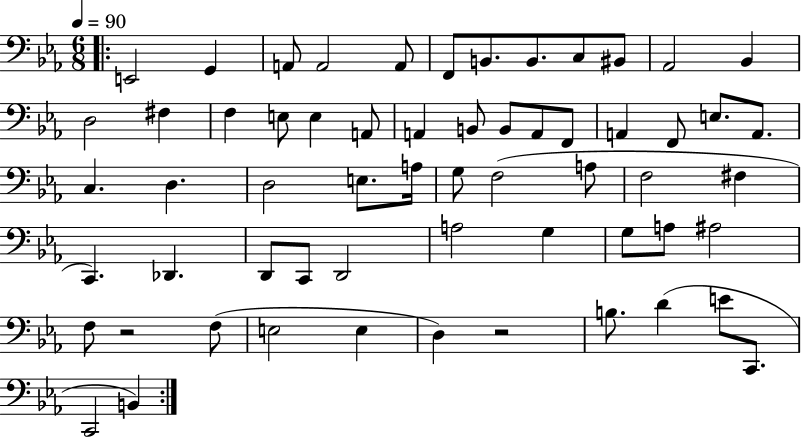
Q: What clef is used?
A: bass